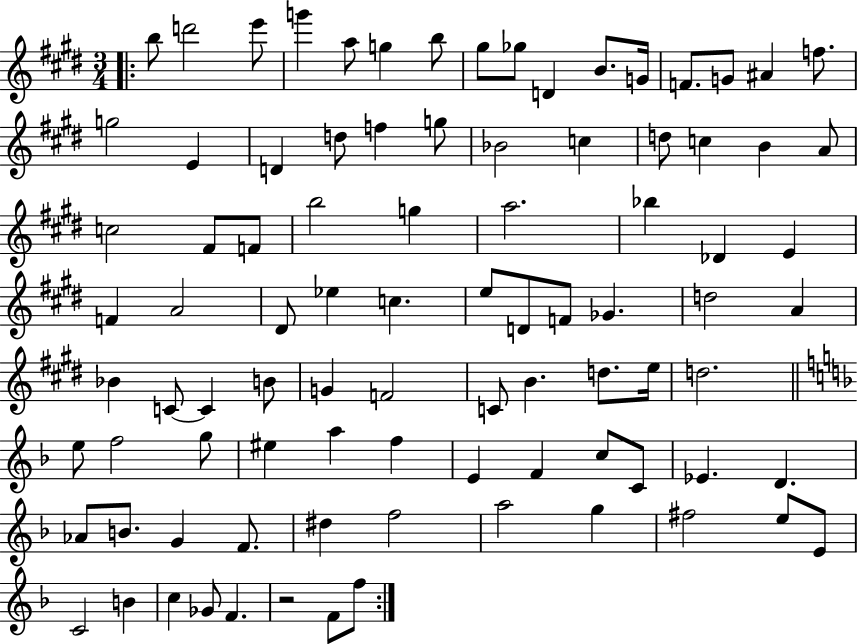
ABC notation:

X:1
T:
M:3/4
L:1/8
K:E
|: b =d'4 e' | =g'2 a =g2 b | g _g =D2 B3/2 =G/2 | =F3/2 =G ^A2 =f3/2 |
=g4 E2 | =D2 =d =f2 =g | _B4 =c2 | =d =c2 B2 A |
=c4 F =F | b4 =g2 | a6 | _b2 _D2 E2 |
=F2 A4 | D _e2 =c3 | e =D =F _G3 | =d4 A2 |
_B2 =C- =C2 =B | =G2 =F4 | =C B3 =d3/2 e/2 | =d6 ||
K:Dm
e f4 g | ^e2 a2 f2 | E2 F2 c C | _E3 D3 |
_A =B3/2 G2 F3/2 | ^d2 f4 | a4 g2 | ^f4 e E |
C4 =B2 | c2 _G F3 | z4 F f :|